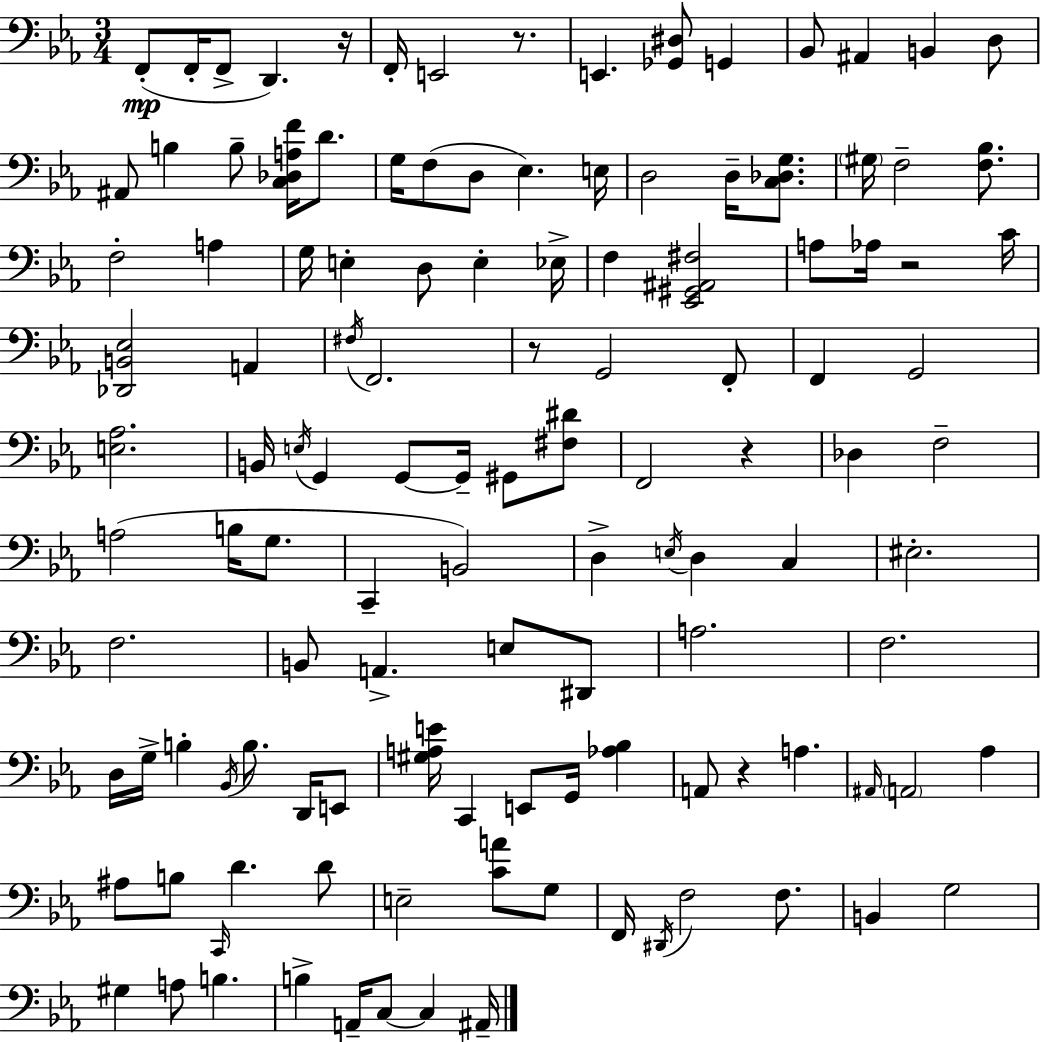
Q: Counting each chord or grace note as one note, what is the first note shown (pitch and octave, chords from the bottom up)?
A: F2